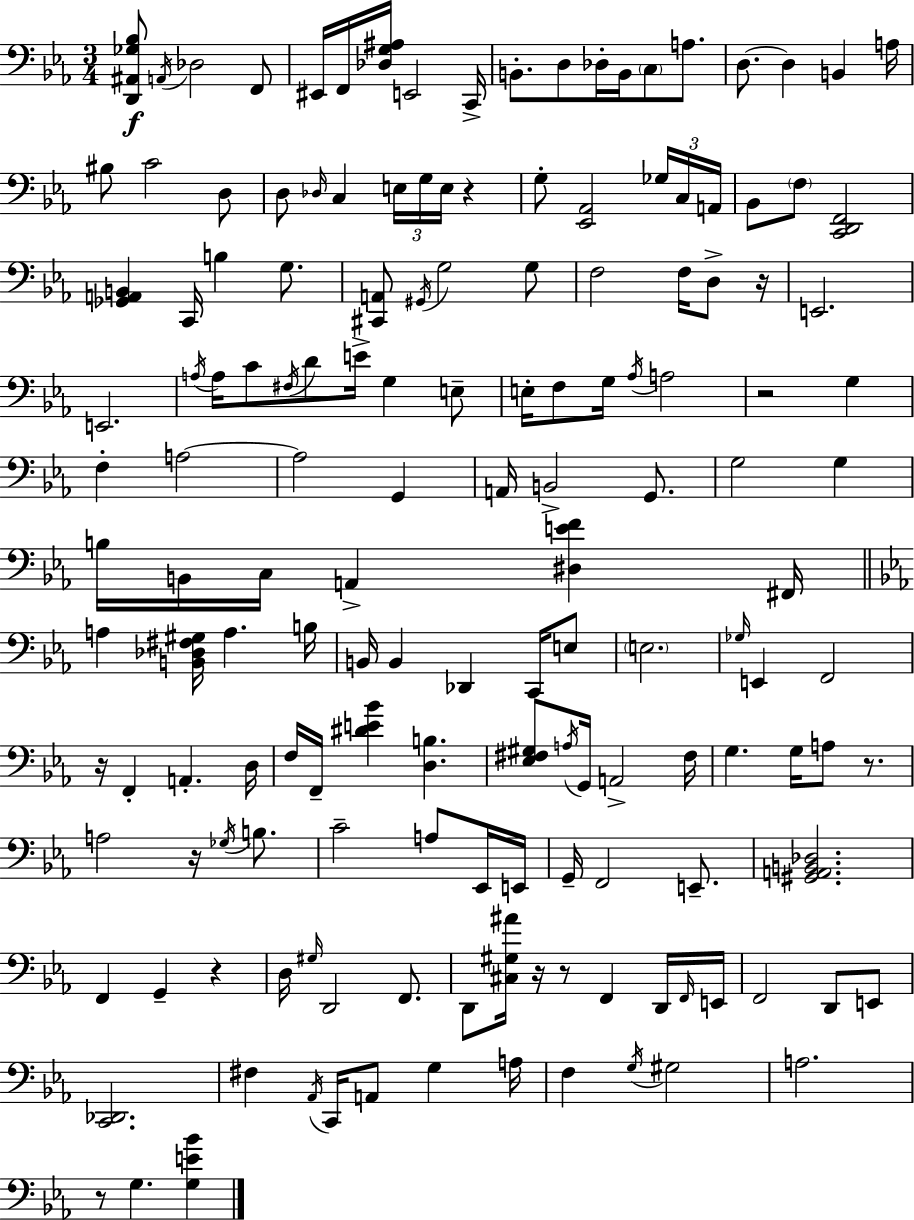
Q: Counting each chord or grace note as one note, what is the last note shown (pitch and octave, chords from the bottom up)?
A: [G3,E4,Bb4]